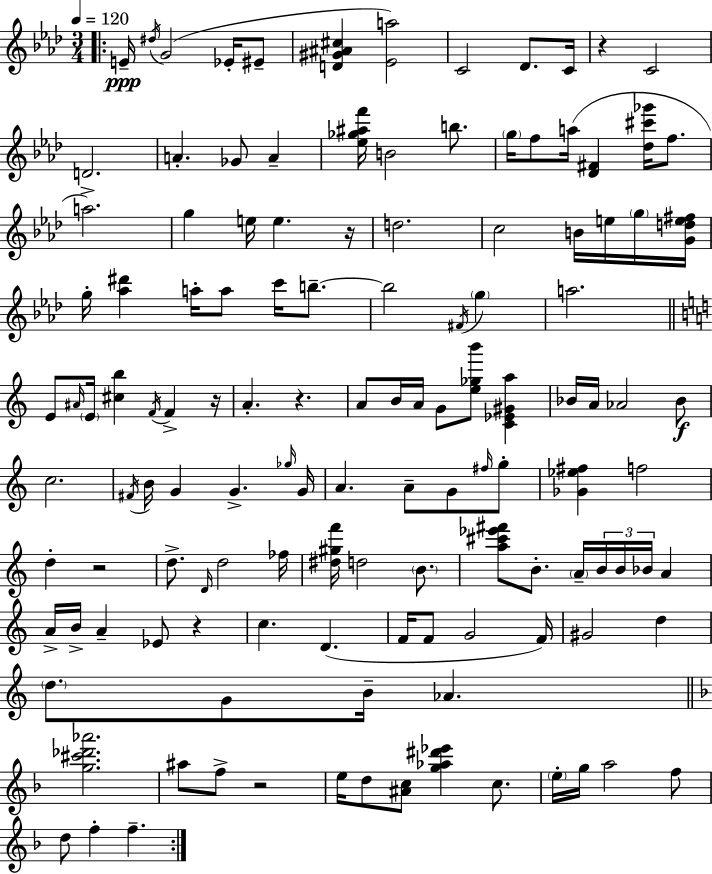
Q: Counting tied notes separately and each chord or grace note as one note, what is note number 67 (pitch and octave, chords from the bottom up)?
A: Gb5